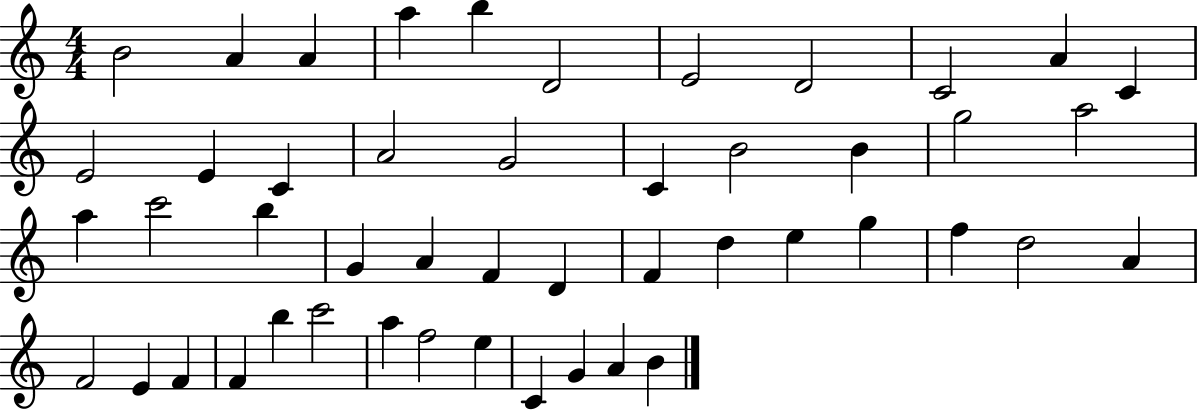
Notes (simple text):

B4/h A4/q A4/q A5/q B5/q D4/h E4/h D4/h C4/h A4/q C4/q E4/h E4/q C4/q A4/h G4/h C4/q B4/h B4/q G5/h A5/h A5/q C6/h B5/q G4/q A4/q F4/q D4/q F4/q D5/q E5/q G5/q F5/q D5/h A4/q F4/h E4/q F4/q F4/q B5/q C6/h A5/q F5/h E5/q C4/q G4/q A4/q B4/q